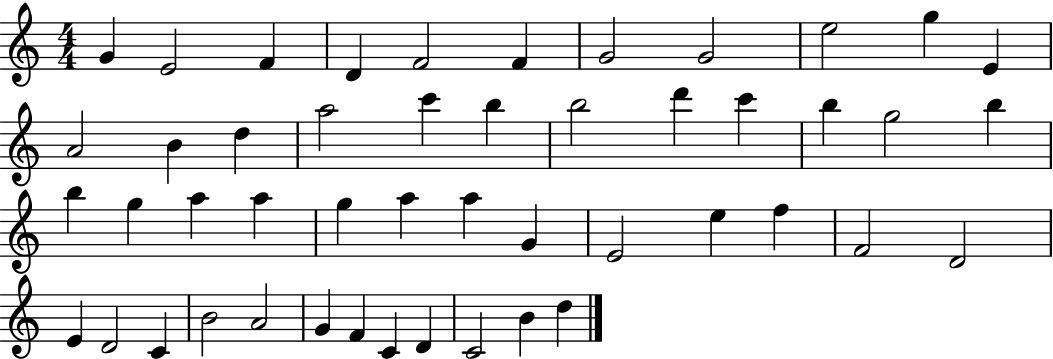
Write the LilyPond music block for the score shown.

{
  \clef treble
  \numericTimeSignature
  \time 4/4
  \key c \major
  g'4 e'2 f'4 | d'4 f'2 f'4 | g'2 g'2 | e''2 g''4 e'4 | \break a'2 b'4 d''4 | a''2 c'''4 b''4 | b''2 d'''4 c'''4 | b''4 g''2 b''4 | \break b''4 g''4 a''4 a''4 | g''4 a''4 a''4 g'4 | e'2 e''4 f''4 | f'2 d'2 | \break e'4 d'2 c'4 | b'2 a'2 | g'4 f'4 c'4 d'4 | c'2 b'4 d''4 | \break \bar "|."
}